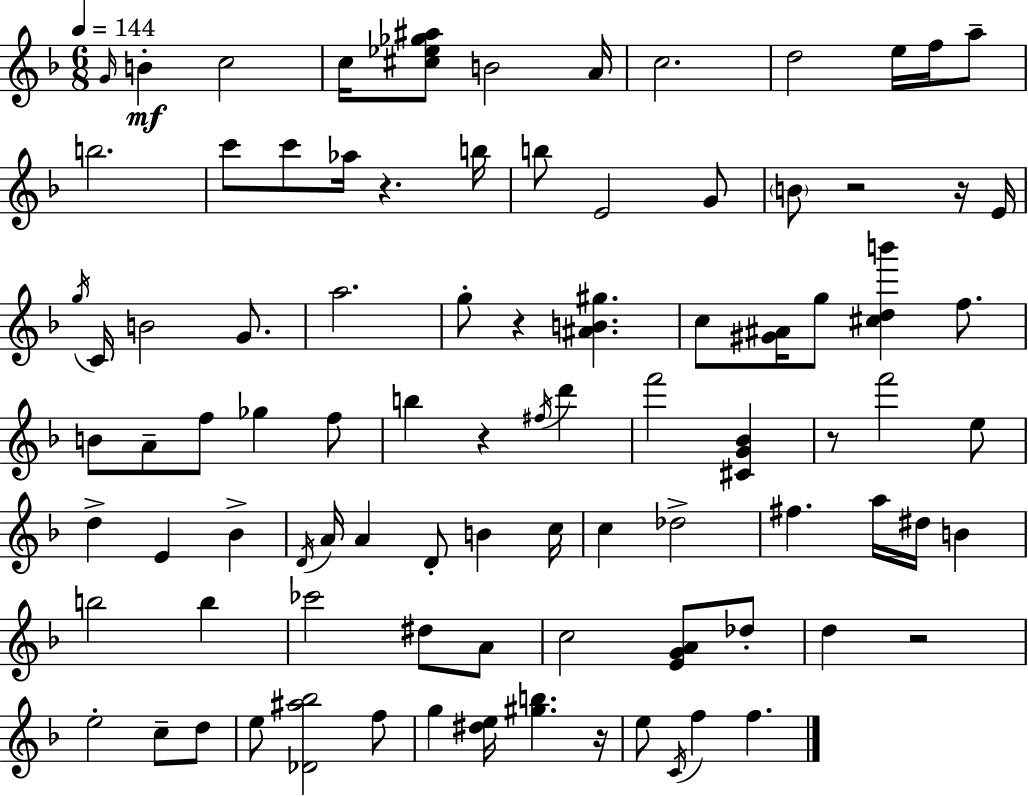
X:1
T:
M:6/8
L:1/8
Q:1/4=144
K:F
{G/2} !mf!.=B2 c4 | c/2 [^c_e_g^a] =B4 =A/2 | c6 | d4 e/2 f/2 !tenuto!a |
=b6 | c' c' _a/2 z3 =b/2 | =b E4 G | =B z4 z/2 E/2 |
{/g/2} C/2 =B4 G3/2 | a6 | .g z2 [^A=B^g]3 | c [^G^A]/2 =g [^cd=b']2 f3/2 |
=B !tenuto!A f _g2 f | =b2 z2 {/^f/2} d'2 | f'4 [^CGB]2 | z f'4 e |
!accent!d2 E2 !accent!B2 | {/D/2} A/2 A2 .D =B2 c/2 | c2 !accent!_d4 | ^f3 a/2 ^d/2 =B2 |
=b4 =b2 | _c'4 ^d A | c4 [EGA] ._d | d2 z4 |
.e4 !tenuto!c d | e [_D^ab]4 f | g2 [^de]/2 [^g=b]3 z/2 | e {/C/2} f2 f3 |]